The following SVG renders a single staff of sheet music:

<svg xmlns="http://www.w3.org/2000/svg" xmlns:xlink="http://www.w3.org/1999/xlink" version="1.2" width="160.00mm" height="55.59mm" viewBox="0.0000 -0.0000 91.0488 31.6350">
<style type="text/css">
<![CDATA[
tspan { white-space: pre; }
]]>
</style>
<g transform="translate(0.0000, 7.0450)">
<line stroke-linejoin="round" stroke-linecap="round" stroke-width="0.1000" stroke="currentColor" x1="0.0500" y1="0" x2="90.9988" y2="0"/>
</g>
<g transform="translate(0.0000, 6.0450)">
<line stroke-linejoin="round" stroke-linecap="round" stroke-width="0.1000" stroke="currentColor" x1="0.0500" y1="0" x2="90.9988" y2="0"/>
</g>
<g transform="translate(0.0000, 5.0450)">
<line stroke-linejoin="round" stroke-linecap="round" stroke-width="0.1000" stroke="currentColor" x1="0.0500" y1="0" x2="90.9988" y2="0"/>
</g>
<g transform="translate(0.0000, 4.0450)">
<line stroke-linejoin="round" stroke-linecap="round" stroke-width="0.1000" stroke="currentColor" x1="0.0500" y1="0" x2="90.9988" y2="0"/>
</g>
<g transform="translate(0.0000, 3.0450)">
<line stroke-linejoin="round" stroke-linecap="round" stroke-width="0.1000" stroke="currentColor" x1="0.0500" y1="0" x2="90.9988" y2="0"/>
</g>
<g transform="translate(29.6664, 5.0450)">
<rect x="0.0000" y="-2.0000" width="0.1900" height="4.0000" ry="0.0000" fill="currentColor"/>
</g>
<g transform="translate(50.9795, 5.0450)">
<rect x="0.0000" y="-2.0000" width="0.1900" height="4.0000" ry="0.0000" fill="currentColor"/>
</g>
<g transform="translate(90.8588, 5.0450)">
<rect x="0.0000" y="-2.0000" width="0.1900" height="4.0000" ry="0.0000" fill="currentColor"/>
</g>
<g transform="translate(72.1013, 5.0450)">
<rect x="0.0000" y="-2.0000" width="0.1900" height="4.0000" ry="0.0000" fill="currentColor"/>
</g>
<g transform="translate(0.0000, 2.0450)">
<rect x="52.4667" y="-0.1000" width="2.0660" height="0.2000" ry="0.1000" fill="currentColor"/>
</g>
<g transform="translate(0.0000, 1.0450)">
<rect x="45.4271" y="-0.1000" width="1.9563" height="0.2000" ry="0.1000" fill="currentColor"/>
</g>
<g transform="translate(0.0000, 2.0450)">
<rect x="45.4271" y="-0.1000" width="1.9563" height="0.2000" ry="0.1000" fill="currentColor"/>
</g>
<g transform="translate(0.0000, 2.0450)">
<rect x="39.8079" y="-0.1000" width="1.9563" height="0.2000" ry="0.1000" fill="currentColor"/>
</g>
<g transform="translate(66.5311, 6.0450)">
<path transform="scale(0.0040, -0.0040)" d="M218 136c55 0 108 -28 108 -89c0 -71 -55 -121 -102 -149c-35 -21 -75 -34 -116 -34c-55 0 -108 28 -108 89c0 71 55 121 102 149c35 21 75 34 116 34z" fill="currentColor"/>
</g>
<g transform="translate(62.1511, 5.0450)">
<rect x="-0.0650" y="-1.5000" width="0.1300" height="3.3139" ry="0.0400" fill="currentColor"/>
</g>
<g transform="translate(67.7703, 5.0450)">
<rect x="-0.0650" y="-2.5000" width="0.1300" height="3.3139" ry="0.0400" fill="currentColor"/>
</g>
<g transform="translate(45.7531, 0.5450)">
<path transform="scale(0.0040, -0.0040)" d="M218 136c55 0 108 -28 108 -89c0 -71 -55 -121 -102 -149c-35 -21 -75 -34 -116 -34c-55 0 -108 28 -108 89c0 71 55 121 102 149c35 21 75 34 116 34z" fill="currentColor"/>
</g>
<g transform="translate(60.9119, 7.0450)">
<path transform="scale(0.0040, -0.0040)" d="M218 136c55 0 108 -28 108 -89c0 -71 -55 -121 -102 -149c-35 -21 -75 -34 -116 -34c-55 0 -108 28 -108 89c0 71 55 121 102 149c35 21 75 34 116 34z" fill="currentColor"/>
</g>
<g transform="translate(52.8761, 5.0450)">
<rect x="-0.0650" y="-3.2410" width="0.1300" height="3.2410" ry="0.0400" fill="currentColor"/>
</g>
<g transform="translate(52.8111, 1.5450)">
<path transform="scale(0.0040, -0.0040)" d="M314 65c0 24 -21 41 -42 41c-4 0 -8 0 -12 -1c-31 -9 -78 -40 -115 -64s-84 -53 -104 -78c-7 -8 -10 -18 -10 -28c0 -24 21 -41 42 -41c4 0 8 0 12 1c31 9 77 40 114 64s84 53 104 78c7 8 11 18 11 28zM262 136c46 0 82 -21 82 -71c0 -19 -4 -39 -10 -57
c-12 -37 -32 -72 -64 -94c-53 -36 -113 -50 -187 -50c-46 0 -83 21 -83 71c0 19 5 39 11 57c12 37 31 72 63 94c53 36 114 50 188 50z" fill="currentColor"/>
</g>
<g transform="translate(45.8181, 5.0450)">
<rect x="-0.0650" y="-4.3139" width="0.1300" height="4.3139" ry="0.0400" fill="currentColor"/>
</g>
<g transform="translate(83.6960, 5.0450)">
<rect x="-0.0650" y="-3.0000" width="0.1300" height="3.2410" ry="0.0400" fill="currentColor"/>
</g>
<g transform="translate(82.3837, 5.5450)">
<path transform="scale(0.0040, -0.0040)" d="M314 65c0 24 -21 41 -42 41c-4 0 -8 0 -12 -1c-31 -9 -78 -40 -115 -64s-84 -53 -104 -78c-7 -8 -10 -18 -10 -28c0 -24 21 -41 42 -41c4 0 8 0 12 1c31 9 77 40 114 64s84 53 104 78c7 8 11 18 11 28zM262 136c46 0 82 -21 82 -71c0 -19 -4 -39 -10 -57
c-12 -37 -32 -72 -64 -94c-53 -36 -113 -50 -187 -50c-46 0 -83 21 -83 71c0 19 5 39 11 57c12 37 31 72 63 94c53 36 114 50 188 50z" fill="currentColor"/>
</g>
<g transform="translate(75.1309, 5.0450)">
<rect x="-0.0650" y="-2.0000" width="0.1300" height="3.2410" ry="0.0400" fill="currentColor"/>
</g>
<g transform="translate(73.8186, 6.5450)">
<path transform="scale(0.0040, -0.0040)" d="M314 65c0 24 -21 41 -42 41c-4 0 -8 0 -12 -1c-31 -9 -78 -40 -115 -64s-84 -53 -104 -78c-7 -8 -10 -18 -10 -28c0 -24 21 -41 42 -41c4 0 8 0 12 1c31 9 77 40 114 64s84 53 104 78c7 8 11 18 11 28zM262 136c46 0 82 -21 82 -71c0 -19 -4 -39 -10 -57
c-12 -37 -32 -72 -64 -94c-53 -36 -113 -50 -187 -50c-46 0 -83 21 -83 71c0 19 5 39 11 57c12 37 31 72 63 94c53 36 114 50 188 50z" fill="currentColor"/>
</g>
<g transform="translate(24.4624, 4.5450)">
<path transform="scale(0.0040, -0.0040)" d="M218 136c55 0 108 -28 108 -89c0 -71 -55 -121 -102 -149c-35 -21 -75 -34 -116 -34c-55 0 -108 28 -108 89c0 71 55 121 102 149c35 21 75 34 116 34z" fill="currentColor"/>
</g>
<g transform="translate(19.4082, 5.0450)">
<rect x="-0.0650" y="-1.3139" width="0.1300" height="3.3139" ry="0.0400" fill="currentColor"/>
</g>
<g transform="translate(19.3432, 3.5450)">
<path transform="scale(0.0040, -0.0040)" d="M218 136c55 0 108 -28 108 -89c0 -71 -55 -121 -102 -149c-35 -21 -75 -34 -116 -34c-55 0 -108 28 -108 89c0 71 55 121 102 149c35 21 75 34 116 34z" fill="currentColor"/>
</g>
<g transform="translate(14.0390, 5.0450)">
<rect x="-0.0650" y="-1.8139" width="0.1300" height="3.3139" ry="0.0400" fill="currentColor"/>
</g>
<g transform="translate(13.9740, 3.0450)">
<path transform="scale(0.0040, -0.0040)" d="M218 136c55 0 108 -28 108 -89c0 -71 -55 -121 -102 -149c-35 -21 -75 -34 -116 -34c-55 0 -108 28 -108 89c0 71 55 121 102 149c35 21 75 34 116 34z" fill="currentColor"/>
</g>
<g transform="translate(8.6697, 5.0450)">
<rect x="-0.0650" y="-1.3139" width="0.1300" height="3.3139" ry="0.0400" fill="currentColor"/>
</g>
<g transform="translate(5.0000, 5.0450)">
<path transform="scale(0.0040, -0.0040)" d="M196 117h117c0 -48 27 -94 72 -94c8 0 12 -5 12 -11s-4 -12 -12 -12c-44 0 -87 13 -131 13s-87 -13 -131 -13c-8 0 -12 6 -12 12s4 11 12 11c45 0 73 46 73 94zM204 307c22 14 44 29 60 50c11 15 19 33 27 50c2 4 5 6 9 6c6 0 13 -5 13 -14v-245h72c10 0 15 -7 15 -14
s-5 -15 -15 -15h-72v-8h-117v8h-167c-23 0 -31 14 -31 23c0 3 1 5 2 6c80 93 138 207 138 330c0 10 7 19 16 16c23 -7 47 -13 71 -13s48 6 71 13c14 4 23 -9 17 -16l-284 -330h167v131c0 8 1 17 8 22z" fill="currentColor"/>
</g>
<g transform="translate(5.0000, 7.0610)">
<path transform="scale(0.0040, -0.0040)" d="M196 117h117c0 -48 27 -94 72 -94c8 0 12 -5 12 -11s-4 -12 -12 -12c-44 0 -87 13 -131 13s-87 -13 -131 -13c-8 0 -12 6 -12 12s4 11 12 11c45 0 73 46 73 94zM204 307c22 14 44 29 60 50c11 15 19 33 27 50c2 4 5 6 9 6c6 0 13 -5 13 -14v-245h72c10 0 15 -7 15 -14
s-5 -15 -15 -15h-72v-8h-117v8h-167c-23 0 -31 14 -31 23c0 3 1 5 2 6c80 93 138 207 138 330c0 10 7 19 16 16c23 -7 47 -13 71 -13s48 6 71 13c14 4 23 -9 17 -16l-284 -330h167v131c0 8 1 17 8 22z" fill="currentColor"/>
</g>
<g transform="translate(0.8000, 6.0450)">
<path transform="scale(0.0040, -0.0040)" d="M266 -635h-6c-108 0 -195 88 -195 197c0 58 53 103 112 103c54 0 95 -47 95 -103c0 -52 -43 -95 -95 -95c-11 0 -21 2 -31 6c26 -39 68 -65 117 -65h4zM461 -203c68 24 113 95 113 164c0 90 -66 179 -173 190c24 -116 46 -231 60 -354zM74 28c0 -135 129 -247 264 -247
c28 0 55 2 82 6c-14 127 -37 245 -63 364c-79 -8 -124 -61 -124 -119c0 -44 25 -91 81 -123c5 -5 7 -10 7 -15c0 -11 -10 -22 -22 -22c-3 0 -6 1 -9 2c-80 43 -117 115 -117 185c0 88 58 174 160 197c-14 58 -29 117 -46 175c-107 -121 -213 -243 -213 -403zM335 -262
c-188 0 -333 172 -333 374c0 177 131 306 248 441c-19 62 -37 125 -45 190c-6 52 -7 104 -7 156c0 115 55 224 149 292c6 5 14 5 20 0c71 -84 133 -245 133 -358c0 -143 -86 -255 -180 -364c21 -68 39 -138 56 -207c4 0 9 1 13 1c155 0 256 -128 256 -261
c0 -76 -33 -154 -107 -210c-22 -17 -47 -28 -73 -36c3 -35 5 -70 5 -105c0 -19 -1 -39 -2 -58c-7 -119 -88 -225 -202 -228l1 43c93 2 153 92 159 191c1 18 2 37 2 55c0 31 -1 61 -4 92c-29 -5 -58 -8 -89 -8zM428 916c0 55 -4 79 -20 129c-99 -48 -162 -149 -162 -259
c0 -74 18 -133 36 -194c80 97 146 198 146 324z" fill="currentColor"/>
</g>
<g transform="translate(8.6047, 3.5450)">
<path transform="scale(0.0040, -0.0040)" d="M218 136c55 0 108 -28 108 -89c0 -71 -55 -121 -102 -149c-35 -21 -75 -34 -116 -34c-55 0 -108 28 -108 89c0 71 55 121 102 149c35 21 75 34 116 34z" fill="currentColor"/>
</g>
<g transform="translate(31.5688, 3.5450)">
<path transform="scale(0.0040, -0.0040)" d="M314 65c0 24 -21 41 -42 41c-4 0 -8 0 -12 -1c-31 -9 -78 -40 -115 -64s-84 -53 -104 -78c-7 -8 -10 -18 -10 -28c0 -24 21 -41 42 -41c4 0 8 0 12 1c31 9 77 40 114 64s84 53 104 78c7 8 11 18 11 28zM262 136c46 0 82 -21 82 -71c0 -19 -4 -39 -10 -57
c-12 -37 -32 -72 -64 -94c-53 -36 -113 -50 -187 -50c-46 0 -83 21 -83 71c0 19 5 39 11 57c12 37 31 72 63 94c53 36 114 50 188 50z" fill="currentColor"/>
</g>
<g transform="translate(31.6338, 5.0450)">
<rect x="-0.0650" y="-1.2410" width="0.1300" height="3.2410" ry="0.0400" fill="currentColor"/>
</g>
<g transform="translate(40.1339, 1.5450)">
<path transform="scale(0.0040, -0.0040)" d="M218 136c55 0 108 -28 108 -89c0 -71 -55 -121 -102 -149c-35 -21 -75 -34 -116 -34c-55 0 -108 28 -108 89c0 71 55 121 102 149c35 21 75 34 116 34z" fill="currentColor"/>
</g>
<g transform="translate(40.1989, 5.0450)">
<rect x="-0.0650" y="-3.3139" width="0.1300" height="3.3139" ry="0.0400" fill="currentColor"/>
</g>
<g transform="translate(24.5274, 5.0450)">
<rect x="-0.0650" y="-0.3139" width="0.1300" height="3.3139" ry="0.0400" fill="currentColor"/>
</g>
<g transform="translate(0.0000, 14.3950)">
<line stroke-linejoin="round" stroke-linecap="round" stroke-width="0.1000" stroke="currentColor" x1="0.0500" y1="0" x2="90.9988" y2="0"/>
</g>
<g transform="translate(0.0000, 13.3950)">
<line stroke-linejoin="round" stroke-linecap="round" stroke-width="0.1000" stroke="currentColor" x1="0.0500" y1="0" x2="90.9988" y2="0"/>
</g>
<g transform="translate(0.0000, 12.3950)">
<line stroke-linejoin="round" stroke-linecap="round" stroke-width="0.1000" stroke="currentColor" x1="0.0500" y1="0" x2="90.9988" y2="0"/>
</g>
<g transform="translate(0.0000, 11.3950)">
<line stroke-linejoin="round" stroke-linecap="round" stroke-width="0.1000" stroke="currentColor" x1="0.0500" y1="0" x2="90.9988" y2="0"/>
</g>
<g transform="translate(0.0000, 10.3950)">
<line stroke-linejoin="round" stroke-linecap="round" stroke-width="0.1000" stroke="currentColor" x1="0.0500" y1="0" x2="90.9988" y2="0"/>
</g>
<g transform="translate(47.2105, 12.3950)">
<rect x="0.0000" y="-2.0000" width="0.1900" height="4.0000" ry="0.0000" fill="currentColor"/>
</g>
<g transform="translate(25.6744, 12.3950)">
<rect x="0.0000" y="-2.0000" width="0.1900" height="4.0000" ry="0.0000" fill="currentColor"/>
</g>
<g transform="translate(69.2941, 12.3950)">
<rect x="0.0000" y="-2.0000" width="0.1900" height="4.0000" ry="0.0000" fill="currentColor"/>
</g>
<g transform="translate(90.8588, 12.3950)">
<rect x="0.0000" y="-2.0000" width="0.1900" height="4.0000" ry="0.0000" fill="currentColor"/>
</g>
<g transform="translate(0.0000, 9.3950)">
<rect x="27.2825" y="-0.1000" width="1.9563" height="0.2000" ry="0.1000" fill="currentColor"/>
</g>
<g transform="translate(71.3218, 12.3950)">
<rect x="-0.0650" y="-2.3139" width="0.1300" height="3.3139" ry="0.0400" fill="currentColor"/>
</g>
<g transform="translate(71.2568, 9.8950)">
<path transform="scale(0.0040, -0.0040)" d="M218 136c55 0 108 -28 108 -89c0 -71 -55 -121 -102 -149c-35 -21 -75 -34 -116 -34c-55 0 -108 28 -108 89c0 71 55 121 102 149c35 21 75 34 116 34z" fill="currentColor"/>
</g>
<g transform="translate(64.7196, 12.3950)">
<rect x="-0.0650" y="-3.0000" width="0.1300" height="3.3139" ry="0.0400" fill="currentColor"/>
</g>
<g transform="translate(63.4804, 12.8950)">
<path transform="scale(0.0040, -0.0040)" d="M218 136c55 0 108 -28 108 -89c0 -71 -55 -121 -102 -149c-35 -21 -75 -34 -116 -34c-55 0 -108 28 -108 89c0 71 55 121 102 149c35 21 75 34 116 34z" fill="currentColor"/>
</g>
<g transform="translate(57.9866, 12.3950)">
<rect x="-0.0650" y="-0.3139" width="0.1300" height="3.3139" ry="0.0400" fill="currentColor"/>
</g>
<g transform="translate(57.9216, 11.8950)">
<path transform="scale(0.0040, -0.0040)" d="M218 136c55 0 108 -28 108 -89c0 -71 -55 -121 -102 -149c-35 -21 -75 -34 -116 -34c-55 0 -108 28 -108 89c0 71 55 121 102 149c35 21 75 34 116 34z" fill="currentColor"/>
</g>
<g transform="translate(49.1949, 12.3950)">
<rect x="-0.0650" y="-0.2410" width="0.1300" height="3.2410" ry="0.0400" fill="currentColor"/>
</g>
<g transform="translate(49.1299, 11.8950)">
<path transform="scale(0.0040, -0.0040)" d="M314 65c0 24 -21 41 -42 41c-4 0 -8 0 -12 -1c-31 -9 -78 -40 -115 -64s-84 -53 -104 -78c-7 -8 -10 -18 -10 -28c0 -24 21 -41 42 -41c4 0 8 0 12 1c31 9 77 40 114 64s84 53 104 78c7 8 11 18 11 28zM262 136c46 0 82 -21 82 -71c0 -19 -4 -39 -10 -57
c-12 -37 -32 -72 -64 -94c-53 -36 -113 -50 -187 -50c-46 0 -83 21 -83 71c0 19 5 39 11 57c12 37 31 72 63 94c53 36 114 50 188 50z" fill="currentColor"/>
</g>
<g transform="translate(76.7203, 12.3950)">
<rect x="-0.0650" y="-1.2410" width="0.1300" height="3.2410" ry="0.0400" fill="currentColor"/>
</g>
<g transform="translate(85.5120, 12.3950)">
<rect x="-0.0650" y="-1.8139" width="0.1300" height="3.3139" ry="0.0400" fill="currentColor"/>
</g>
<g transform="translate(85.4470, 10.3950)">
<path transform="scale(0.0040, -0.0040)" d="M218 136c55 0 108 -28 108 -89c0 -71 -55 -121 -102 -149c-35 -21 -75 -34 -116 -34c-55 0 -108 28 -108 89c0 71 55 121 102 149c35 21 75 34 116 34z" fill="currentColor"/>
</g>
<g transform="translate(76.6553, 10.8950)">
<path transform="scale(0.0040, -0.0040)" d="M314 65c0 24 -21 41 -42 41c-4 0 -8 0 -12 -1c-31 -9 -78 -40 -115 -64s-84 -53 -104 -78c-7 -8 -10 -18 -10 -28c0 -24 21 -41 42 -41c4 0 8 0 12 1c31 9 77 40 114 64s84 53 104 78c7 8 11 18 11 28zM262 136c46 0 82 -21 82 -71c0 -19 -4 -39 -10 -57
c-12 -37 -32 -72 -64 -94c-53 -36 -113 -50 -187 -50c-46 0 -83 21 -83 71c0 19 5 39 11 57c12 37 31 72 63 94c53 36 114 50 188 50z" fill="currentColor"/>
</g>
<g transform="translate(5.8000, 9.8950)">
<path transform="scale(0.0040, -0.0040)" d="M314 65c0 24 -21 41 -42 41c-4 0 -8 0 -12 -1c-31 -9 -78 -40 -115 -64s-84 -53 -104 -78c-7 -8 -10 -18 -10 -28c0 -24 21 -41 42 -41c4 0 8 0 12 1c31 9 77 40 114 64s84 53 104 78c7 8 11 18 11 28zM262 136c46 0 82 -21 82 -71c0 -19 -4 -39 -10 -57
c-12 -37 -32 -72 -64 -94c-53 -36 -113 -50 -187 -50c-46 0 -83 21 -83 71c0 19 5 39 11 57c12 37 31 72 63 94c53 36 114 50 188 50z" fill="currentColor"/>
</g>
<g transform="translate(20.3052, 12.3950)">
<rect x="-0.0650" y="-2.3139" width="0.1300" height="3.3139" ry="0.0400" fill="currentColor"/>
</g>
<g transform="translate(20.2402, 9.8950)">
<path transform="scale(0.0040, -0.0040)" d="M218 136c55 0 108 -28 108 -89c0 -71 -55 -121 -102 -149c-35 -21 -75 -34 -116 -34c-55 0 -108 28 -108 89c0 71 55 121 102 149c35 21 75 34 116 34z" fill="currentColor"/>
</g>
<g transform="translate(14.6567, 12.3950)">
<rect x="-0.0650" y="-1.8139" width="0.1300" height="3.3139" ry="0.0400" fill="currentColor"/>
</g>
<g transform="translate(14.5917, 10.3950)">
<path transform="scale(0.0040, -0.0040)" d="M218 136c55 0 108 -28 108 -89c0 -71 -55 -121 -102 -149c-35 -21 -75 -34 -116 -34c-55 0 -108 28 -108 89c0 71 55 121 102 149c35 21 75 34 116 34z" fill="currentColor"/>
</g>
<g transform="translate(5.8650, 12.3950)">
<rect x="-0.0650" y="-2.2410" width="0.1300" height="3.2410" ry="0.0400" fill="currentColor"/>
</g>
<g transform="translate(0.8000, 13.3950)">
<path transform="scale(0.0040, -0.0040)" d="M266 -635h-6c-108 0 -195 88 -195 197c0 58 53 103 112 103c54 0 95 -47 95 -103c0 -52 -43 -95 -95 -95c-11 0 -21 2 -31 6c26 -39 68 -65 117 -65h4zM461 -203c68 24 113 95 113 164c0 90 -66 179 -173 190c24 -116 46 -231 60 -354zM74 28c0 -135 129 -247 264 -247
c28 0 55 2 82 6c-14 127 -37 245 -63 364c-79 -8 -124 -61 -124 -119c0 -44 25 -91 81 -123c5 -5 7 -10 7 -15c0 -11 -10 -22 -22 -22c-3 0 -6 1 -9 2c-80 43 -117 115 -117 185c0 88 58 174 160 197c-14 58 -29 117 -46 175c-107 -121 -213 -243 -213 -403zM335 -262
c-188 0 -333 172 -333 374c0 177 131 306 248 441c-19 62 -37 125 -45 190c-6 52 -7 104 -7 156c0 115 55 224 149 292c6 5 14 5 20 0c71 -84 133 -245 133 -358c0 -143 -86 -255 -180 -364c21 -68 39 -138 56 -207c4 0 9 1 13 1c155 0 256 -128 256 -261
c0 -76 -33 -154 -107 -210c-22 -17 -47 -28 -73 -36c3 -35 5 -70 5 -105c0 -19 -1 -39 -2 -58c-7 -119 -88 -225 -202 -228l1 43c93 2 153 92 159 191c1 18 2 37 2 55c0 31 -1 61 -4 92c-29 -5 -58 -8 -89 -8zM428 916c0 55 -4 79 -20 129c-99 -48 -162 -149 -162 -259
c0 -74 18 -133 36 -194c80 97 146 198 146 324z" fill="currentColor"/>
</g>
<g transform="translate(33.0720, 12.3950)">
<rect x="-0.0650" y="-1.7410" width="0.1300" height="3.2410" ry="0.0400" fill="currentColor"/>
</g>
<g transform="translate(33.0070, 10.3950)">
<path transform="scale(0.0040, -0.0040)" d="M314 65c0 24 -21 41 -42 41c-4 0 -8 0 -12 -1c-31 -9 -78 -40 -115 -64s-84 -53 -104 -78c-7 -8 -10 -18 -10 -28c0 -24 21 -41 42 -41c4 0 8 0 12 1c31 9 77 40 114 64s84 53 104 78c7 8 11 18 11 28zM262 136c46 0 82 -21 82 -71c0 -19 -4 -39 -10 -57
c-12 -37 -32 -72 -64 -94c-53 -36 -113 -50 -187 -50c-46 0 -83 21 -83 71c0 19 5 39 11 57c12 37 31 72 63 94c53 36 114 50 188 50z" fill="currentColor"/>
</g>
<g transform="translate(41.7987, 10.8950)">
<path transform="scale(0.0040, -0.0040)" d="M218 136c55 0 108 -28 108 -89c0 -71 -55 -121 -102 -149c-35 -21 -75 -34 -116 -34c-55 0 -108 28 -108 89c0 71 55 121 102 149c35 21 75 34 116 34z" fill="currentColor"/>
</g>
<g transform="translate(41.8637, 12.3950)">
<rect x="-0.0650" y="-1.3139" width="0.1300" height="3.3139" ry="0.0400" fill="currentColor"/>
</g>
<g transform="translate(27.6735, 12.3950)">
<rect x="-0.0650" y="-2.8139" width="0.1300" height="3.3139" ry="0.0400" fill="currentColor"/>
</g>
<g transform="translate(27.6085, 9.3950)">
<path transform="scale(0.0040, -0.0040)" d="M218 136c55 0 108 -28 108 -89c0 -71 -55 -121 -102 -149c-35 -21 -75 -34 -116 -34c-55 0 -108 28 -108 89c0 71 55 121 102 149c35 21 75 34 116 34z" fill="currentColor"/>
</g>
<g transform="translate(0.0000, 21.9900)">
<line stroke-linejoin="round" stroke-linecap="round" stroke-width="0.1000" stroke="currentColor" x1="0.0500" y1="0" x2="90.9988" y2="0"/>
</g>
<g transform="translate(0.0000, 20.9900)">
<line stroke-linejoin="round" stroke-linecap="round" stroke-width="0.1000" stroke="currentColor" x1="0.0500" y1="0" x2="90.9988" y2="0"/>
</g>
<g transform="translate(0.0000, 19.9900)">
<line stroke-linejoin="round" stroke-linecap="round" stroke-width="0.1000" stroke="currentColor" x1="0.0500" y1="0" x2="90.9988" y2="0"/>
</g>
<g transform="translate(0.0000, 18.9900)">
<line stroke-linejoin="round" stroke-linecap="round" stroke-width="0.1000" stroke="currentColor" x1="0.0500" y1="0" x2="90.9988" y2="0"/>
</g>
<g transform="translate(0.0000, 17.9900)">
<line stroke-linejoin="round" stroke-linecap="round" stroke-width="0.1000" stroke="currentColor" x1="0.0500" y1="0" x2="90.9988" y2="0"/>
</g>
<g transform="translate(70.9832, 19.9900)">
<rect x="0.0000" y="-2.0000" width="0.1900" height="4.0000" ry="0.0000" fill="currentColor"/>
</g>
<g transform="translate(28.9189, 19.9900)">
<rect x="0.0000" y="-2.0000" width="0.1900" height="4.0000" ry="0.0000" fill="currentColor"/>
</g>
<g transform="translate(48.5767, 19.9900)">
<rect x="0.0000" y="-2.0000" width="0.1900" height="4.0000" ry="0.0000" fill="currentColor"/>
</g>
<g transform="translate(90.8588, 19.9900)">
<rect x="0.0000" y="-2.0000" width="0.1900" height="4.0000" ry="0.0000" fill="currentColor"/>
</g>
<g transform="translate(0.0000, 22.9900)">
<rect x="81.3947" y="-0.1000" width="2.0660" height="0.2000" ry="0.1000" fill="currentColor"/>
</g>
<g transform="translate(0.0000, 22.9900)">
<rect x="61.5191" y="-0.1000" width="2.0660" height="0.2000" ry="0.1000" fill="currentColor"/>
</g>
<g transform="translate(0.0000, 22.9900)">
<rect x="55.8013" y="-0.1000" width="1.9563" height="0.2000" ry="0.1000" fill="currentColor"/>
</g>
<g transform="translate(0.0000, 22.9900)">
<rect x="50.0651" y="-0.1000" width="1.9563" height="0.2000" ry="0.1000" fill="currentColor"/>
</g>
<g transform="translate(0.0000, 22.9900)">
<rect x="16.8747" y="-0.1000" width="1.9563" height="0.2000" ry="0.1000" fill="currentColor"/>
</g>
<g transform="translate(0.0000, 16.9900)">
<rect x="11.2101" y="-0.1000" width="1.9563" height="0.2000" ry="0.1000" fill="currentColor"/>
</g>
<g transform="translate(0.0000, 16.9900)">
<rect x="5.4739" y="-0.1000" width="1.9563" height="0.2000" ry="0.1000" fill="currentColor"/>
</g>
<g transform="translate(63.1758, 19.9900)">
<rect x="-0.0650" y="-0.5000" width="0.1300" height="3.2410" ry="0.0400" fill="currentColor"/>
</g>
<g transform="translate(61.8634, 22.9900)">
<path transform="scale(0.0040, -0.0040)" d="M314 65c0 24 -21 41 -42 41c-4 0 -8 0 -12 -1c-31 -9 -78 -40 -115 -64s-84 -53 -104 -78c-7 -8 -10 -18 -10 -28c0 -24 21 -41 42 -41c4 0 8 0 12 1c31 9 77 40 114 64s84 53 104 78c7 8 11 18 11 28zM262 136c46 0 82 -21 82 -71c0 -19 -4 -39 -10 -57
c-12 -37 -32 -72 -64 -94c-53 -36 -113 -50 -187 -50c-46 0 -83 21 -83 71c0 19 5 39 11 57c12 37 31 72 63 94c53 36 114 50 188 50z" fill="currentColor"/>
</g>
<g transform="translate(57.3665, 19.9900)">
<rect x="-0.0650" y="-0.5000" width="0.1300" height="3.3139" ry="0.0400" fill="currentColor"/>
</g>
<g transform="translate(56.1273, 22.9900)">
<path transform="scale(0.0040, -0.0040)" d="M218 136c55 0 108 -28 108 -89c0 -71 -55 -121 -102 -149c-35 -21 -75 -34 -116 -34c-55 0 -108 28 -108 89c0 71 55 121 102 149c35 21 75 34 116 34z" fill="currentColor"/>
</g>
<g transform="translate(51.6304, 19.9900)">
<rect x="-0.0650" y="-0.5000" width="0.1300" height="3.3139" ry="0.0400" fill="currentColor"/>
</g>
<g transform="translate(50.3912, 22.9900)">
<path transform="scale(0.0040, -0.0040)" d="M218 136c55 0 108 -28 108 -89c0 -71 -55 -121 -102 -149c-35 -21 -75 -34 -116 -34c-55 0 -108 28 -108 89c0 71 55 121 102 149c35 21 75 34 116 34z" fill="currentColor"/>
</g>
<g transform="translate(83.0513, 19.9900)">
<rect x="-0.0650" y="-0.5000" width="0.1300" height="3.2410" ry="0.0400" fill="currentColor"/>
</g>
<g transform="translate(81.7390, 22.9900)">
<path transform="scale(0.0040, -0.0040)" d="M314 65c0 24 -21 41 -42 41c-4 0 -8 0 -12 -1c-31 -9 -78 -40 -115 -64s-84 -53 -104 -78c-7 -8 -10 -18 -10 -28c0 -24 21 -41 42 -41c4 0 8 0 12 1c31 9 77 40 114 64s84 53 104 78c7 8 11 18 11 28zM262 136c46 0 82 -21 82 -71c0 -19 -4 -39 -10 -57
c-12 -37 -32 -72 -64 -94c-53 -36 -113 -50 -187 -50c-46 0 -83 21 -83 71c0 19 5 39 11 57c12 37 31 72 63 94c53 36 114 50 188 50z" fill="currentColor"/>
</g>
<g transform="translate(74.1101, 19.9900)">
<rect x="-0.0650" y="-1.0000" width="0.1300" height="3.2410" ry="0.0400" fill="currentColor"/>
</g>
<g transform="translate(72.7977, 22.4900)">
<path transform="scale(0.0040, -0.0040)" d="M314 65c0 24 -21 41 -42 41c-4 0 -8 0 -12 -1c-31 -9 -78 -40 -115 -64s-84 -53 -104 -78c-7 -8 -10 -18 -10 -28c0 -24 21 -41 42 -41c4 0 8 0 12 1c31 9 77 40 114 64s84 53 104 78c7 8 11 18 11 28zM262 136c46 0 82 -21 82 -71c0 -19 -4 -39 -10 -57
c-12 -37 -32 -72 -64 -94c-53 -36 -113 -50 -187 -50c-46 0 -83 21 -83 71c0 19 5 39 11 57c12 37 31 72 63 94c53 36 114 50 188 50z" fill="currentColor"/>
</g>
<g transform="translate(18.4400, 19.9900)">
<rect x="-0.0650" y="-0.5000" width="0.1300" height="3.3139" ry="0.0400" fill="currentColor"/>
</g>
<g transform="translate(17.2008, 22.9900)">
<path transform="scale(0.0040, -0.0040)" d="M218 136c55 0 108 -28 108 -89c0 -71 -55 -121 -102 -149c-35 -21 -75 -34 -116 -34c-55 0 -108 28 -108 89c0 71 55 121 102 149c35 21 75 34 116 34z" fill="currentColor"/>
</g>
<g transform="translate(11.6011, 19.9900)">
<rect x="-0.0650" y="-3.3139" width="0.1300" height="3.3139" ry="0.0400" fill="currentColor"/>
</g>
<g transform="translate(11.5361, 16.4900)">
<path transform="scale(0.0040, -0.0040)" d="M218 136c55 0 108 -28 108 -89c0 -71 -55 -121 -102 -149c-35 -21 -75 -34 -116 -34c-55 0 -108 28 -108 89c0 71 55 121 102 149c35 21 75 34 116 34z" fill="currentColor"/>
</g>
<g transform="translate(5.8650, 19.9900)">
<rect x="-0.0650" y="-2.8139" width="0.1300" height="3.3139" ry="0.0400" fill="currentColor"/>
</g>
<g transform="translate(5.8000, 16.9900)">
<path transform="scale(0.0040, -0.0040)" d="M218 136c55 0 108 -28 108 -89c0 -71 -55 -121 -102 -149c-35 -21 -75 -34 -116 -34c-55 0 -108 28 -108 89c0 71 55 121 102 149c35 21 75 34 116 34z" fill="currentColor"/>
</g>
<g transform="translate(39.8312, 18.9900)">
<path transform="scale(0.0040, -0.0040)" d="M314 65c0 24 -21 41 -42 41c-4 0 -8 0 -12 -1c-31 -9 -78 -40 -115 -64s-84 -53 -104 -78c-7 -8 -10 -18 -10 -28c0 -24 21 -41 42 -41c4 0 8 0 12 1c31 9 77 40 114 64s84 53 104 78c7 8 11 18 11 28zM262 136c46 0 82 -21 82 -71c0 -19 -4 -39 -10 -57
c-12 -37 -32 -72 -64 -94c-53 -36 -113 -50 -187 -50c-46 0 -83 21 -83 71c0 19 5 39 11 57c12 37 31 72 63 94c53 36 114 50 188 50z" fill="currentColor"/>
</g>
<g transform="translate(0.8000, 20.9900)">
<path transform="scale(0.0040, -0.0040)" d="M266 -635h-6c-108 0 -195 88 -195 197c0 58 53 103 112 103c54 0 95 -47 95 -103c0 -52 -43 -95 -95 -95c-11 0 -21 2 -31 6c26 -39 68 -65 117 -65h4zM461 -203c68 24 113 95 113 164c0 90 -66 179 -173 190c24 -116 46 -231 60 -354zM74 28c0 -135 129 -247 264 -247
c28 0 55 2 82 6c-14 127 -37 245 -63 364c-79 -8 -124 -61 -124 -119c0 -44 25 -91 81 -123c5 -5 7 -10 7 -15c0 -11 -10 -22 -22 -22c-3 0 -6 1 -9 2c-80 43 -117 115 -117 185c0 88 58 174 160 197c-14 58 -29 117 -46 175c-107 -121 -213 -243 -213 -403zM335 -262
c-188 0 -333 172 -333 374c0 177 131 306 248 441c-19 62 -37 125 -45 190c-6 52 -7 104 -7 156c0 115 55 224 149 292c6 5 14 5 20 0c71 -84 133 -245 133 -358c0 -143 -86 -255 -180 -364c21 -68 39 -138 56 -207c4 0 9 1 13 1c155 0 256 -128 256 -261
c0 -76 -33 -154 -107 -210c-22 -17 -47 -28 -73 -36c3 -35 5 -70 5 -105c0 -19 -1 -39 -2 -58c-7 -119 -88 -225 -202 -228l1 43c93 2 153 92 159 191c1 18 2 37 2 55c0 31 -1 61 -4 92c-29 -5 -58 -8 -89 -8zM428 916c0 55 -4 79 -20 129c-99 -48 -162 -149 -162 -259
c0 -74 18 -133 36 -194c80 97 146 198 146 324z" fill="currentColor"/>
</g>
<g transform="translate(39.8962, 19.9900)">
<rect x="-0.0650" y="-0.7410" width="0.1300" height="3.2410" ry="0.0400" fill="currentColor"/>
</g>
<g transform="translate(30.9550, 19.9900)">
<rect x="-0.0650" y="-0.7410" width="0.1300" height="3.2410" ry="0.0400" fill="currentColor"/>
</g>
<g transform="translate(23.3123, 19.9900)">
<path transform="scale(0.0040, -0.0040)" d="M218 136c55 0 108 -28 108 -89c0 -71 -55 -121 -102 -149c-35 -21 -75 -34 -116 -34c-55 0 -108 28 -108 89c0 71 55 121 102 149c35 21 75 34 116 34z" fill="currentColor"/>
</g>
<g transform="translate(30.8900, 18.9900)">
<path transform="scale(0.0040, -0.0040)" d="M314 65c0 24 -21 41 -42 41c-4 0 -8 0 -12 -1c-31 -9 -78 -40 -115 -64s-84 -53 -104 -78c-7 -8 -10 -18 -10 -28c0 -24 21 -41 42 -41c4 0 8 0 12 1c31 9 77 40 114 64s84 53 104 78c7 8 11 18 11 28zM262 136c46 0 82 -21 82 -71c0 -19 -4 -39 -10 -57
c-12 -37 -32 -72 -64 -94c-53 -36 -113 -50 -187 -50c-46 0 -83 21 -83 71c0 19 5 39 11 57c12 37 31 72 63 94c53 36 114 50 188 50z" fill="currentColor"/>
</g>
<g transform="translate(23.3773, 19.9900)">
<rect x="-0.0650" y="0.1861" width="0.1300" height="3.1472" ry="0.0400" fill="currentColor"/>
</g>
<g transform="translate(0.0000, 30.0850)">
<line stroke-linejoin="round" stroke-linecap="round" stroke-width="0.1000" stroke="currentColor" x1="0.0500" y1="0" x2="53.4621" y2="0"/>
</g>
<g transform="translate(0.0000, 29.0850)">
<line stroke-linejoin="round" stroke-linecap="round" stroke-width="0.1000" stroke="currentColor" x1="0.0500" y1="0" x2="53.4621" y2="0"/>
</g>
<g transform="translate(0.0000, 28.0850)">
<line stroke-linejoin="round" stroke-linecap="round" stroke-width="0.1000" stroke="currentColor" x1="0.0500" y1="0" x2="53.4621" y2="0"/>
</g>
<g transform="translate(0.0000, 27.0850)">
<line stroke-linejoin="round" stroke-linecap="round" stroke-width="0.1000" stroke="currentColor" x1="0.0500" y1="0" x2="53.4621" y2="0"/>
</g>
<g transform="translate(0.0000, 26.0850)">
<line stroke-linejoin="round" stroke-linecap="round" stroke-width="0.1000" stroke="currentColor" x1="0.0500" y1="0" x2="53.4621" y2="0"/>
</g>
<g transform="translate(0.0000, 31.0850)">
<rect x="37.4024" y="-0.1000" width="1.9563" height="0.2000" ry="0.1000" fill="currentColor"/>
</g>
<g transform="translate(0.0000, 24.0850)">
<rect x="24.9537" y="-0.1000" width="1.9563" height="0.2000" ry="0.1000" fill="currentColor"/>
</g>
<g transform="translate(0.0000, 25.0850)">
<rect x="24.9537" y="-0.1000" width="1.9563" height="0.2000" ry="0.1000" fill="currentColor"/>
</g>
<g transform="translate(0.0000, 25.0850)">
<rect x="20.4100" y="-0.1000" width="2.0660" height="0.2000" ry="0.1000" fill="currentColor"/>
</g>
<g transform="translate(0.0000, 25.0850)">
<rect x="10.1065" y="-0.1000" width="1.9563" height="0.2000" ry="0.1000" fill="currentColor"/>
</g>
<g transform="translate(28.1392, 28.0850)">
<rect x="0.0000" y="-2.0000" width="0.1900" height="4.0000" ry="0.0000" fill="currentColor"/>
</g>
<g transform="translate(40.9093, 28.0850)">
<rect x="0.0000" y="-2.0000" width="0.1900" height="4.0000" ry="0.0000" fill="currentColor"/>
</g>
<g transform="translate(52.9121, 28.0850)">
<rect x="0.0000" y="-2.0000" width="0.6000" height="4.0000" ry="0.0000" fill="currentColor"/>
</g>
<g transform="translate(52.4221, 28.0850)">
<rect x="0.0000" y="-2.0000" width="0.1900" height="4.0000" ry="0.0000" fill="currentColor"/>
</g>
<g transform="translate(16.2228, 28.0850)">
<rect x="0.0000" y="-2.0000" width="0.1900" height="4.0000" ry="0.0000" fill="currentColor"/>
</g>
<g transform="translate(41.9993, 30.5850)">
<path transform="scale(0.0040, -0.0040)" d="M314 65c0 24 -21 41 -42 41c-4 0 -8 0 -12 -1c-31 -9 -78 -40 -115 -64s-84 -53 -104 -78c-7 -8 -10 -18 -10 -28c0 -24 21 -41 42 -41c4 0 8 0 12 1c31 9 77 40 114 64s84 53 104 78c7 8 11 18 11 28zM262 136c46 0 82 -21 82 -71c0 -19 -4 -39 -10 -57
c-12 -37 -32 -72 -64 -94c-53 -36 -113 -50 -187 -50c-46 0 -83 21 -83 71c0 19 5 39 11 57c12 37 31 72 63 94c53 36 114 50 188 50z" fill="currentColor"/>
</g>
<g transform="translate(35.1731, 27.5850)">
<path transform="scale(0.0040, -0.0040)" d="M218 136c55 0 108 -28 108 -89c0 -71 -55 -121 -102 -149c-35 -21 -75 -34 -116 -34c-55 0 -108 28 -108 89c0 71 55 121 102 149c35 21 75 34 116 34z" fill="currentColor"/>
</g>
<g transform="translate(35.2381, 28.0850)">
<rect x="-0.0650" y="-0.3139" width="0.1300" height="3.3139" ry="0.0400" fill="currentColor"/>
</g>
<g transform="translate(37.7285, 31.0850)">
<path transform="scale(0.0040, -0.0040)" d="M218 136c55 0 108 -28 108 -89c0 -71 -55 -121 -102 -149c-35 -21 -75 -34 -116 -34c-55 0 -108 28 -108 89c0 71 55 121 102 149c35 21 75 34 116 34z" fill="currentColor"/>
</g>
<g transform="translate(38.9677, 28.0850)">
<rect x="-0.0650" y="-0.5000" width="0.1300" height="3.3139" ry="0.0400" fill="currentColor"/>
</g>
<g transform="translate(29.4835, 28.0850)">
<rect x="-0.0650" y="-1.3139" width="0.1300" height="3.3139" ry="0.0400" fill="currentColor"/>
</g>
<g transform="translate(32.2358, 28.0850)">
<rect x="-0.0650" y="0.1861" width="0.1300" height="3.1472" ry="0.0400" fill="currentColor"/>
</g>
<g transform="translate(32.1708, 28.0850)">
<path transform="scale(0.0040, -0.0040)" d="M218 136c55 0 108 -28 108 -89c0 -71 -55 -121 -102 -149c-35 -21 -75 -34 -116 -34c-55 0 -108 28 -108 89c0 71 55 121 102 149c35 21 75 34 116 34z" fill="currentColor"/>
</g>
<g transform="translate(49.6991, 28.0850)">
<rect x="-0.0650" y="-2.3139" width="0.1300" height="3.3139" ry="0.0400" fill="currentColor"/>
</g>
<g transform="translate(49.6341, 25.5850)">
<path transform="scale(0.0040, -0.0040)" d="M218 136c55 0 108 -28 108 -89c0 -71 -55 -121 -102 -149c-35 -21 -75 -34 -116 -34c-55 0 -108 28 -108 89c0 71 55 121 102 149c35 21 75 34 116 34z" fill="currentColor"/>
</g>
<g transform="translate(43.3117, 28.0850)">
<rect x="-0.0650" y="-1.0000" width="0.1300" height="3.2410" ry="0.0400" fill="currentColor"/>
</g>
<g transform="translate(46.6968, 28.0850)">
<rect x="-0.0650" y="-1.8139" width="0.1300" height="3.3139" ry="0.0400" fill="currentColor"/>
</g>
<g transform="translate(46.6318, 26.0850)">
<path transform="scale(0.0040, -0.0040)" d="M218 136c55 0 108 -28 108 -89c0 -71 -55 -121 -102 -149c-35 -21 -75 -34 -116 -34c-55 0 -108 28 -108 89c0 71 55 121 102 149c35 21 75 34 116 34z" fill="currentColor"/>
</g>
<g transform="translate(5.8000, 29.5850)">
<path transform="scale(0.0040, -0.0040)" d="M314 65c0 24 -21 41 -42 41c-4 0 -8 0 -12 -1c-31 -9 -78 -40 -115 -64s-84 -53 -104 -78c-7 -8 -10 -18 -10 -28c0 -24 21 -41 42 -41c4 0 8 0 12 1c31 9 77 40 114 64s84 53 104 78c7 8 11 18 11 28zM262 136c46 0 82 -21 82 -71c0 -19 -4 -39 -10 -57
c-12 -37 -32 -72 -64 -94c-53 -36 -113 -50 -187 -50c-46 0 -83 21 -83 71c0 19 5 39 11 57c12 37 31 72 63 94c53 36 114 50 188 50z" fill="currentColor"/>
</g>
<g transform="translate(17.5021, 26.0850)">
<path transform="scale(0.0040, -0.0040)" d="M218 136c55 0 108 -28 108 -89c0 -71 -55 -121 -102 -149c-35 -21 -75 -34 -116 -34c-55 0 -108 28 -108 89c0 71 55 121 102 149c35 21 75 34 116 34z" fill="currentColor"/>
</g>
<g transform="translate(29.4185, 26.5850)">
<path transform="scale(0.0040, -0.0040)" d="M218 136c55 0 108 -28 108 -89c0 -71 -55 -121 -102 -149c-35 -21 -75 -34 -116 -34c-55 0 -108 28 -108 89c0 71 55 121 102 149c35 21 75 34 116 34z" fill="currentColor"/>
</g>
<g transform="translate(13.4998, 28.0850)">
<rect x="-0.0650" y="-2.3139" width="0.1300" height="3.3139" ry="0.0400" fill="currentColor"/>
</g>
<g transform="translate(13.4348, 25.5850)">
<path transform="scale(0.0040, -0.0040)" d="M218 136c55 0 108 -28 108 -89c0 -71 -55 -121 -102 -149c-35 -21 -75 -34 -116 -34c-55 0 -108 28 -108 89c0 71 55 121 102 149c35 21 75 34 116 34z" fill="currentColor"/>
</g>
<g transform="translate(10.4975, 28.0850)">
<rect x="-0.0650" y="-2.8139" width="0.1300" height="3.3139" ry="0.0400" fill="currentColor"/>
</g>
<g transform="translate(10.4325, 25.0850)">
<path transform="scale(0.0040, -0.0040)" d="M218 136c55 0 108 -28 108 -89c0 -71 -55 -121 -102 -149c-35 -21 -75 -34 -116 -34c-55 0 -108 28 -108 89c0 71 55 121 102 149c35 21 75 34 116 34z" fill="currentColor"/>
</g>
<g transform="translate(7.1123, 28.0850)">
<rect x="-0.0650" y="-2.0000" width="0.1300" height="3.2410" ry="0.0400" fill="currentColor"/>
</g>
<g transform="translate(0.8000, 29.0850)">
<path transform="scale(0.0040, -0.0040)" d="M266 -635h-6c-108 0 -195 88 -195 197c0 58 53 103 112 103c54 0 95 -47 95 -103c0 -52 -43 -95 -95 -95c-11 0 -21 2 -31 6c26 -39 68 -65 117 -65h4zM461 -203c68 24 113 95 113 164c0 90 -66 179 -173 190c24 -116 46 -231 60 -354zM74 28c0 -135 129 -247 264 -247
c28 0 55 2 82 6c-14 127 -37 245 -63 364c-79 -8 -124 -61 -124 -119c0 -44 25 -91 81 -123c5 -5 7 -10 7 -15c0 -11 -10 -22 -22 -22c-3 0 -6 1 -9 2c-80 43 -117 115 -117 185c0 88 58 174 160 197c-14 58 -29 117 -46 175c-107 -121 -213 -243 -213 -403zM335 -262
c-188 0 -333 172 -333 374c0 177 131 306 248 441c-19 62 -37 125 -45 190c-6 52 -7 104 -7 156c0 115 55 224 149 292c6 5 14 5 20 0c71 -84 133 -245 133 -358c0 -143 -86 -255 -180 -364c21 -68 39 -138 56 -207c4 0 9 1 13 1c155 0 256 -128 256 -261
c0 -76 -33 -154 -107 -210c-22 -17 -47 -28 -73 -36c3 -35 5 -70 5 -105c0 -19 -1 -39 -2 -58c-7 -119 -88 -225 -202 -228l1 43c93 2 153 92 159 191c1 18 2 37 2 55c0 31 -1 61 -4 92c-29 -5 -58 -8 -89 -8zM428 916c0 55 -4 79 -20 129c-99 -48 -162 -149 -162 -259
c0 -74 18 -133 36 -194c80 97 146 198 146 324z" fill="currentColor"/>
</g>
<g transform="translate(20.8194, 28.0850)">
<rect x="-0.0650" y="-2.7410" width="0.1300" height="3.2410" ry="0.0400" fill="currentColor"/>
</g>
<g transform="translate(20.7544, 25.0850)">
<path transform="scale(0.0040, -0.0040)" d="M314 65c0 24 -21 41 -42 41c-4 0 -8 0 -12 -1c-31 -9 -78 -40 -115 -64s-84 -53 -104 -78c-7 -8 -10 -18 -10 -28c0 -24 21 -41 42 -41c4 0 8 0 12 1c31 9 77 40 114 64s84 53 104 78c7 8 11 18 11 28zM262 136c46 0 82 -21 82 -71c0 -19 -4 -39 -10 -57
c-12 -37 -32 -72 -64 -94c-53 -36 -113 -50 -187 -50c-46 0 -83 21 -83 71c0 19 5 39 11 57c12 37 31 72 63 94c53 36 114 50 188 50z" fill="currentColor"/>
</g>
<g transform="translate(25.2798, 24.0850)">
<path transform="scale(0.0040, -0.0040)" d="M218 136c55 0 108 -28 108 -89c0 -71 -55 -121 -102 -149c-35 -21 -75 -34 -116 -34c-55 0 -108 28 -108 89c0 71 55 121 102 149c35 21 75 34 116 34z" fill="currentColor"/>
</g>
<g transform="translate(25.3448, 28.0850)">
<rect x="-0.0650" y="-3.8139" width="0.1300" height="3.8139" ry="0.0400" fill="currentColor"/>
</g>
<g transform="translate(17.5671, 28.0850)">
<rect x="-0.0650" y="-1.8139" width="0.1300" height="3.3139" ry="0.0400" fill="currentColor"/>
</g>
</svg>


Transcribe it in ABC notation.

X:1
T:
M:4/4
L:1/8
K:C
e2 f2 e2 c2 | e4 b2 d'2 | b4 E2 G2 | F4 A4 |
g4 f2 g2 | a2 f4 e2 | c4 c2 A2 | g2 e4 f2 |
a2 b2 C2 B2 | d4 d4 | C2 C2 C4 | D4 C4 |
F4 a2 g2 | f2 a4 c'2 | e2 B2 c2 C2 | D4 f2 g2 |]